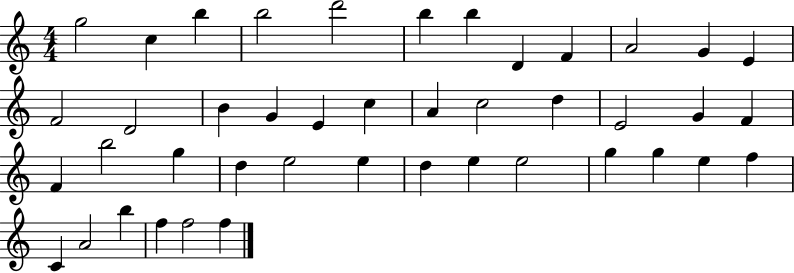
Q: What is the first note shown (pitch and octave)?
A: G5